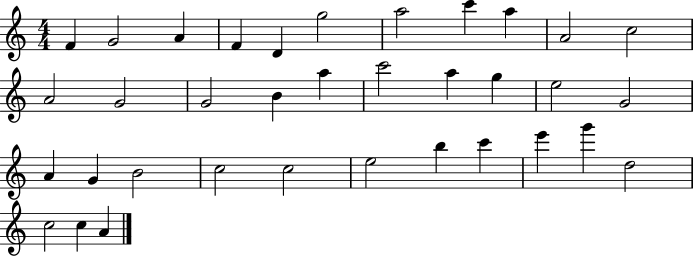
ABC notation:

X:1
T:
M:4/4
L:1/8
K:C
F2 G4 A2 | F2 D2 g4 | a4 c'2 a2 | A4 c4 |
A4 G4 | G4 B2 a2 | c'4 a2 g2 | e4 G4 |
A2 G2 B4 | c4 c4 | e4 b2 c'2 | e'2 g'2 d4 |
c4 c2 A2 |]